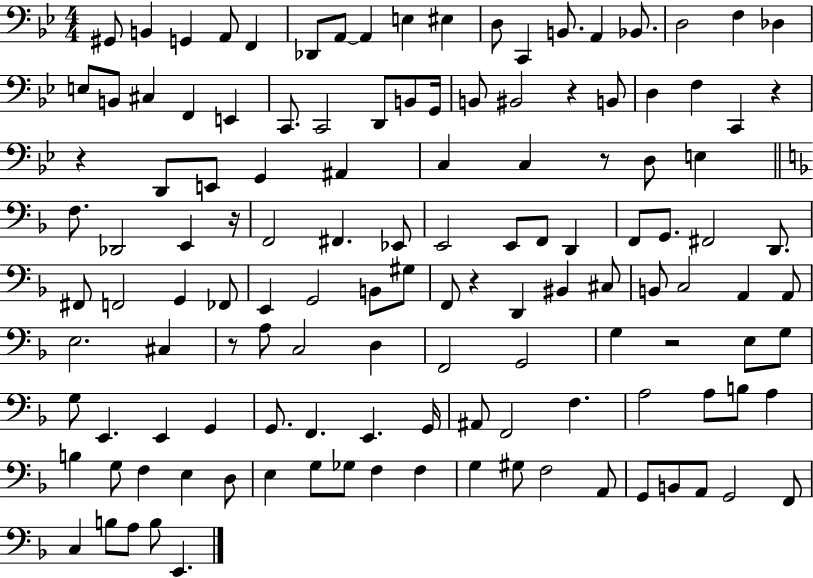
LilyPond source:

{
  \clef bass
  \numericTimeSignature
  \time 4/4
  \key bes \major
  gis,8 b,4 g,4 a,8 f,4 | des,8 a,8~ a,4 e4 eis4 | d8 c,4 b,8. a,4 bes,8. | d2 f4 des4 | \break e8 b,8 cis4 f,4 e,4 | c,8. c,2 d,8 b,8 g,16 | b,8 bis,2 r4 b,8 | d4 f4 c,4 r4 | \break r4 d,8 e,8 g,4 ais,4 | c4 c4 r8 d8 e4 | \bar "||" \break \key f \major f8. des,2 e,4 r16 | f,2 fis,4. ees,8 | e,2 e,8 f,8 d,4 | f,8 g,8. fis,2 d,8. | \break fis,8 f,2 g,4 fes,8 | e,4 g,2 b,8 gis8 | f,8 r4 d,4 bis,4 cis8 | b,8 c2 a,4 a,8 | \break e2. cis4 | r8 a8 c2 d4 | f,2 g,2 | g4 r2 e8 g8 | \break g8 e,4. e,4 g,4 | g,8. f,4. e,4. g,16 | ais,8 f,2 f4. | a2 a8 b8 a4 | \break b4 g8 f4 e4 d8 | e4 g8 ges8 f4 f4 | g4 gis8 f2 a,8 | g,8 b,8 a,8 g,2 f,8 | \break c4 b8 a8 b8 e,4. | \bar "|."
}